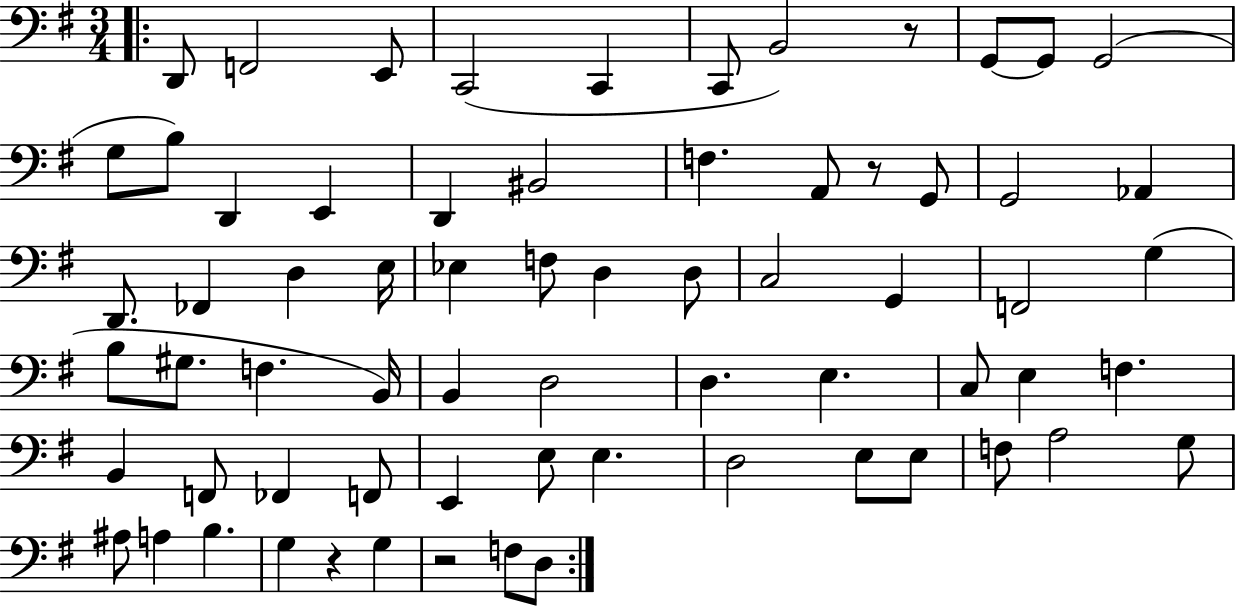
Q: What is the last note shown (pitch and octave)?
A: D3